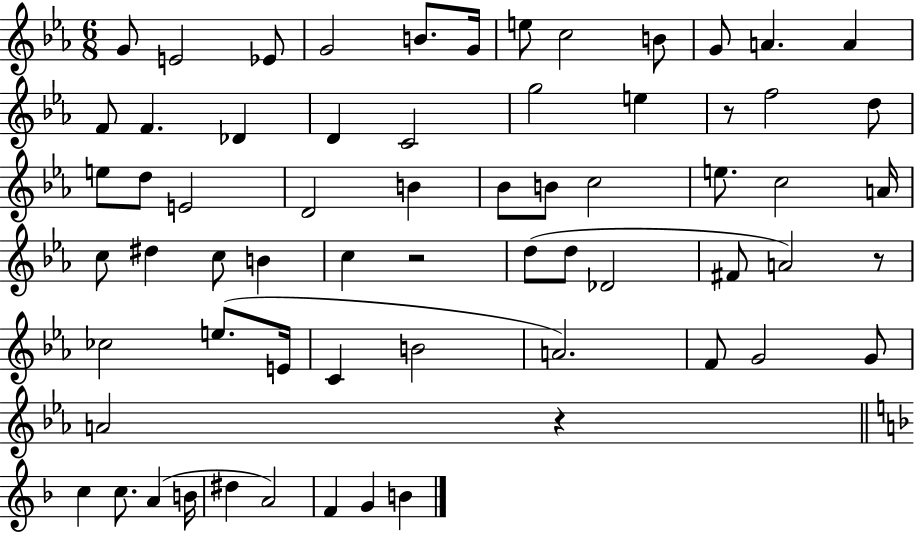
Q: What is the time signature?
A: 6/8